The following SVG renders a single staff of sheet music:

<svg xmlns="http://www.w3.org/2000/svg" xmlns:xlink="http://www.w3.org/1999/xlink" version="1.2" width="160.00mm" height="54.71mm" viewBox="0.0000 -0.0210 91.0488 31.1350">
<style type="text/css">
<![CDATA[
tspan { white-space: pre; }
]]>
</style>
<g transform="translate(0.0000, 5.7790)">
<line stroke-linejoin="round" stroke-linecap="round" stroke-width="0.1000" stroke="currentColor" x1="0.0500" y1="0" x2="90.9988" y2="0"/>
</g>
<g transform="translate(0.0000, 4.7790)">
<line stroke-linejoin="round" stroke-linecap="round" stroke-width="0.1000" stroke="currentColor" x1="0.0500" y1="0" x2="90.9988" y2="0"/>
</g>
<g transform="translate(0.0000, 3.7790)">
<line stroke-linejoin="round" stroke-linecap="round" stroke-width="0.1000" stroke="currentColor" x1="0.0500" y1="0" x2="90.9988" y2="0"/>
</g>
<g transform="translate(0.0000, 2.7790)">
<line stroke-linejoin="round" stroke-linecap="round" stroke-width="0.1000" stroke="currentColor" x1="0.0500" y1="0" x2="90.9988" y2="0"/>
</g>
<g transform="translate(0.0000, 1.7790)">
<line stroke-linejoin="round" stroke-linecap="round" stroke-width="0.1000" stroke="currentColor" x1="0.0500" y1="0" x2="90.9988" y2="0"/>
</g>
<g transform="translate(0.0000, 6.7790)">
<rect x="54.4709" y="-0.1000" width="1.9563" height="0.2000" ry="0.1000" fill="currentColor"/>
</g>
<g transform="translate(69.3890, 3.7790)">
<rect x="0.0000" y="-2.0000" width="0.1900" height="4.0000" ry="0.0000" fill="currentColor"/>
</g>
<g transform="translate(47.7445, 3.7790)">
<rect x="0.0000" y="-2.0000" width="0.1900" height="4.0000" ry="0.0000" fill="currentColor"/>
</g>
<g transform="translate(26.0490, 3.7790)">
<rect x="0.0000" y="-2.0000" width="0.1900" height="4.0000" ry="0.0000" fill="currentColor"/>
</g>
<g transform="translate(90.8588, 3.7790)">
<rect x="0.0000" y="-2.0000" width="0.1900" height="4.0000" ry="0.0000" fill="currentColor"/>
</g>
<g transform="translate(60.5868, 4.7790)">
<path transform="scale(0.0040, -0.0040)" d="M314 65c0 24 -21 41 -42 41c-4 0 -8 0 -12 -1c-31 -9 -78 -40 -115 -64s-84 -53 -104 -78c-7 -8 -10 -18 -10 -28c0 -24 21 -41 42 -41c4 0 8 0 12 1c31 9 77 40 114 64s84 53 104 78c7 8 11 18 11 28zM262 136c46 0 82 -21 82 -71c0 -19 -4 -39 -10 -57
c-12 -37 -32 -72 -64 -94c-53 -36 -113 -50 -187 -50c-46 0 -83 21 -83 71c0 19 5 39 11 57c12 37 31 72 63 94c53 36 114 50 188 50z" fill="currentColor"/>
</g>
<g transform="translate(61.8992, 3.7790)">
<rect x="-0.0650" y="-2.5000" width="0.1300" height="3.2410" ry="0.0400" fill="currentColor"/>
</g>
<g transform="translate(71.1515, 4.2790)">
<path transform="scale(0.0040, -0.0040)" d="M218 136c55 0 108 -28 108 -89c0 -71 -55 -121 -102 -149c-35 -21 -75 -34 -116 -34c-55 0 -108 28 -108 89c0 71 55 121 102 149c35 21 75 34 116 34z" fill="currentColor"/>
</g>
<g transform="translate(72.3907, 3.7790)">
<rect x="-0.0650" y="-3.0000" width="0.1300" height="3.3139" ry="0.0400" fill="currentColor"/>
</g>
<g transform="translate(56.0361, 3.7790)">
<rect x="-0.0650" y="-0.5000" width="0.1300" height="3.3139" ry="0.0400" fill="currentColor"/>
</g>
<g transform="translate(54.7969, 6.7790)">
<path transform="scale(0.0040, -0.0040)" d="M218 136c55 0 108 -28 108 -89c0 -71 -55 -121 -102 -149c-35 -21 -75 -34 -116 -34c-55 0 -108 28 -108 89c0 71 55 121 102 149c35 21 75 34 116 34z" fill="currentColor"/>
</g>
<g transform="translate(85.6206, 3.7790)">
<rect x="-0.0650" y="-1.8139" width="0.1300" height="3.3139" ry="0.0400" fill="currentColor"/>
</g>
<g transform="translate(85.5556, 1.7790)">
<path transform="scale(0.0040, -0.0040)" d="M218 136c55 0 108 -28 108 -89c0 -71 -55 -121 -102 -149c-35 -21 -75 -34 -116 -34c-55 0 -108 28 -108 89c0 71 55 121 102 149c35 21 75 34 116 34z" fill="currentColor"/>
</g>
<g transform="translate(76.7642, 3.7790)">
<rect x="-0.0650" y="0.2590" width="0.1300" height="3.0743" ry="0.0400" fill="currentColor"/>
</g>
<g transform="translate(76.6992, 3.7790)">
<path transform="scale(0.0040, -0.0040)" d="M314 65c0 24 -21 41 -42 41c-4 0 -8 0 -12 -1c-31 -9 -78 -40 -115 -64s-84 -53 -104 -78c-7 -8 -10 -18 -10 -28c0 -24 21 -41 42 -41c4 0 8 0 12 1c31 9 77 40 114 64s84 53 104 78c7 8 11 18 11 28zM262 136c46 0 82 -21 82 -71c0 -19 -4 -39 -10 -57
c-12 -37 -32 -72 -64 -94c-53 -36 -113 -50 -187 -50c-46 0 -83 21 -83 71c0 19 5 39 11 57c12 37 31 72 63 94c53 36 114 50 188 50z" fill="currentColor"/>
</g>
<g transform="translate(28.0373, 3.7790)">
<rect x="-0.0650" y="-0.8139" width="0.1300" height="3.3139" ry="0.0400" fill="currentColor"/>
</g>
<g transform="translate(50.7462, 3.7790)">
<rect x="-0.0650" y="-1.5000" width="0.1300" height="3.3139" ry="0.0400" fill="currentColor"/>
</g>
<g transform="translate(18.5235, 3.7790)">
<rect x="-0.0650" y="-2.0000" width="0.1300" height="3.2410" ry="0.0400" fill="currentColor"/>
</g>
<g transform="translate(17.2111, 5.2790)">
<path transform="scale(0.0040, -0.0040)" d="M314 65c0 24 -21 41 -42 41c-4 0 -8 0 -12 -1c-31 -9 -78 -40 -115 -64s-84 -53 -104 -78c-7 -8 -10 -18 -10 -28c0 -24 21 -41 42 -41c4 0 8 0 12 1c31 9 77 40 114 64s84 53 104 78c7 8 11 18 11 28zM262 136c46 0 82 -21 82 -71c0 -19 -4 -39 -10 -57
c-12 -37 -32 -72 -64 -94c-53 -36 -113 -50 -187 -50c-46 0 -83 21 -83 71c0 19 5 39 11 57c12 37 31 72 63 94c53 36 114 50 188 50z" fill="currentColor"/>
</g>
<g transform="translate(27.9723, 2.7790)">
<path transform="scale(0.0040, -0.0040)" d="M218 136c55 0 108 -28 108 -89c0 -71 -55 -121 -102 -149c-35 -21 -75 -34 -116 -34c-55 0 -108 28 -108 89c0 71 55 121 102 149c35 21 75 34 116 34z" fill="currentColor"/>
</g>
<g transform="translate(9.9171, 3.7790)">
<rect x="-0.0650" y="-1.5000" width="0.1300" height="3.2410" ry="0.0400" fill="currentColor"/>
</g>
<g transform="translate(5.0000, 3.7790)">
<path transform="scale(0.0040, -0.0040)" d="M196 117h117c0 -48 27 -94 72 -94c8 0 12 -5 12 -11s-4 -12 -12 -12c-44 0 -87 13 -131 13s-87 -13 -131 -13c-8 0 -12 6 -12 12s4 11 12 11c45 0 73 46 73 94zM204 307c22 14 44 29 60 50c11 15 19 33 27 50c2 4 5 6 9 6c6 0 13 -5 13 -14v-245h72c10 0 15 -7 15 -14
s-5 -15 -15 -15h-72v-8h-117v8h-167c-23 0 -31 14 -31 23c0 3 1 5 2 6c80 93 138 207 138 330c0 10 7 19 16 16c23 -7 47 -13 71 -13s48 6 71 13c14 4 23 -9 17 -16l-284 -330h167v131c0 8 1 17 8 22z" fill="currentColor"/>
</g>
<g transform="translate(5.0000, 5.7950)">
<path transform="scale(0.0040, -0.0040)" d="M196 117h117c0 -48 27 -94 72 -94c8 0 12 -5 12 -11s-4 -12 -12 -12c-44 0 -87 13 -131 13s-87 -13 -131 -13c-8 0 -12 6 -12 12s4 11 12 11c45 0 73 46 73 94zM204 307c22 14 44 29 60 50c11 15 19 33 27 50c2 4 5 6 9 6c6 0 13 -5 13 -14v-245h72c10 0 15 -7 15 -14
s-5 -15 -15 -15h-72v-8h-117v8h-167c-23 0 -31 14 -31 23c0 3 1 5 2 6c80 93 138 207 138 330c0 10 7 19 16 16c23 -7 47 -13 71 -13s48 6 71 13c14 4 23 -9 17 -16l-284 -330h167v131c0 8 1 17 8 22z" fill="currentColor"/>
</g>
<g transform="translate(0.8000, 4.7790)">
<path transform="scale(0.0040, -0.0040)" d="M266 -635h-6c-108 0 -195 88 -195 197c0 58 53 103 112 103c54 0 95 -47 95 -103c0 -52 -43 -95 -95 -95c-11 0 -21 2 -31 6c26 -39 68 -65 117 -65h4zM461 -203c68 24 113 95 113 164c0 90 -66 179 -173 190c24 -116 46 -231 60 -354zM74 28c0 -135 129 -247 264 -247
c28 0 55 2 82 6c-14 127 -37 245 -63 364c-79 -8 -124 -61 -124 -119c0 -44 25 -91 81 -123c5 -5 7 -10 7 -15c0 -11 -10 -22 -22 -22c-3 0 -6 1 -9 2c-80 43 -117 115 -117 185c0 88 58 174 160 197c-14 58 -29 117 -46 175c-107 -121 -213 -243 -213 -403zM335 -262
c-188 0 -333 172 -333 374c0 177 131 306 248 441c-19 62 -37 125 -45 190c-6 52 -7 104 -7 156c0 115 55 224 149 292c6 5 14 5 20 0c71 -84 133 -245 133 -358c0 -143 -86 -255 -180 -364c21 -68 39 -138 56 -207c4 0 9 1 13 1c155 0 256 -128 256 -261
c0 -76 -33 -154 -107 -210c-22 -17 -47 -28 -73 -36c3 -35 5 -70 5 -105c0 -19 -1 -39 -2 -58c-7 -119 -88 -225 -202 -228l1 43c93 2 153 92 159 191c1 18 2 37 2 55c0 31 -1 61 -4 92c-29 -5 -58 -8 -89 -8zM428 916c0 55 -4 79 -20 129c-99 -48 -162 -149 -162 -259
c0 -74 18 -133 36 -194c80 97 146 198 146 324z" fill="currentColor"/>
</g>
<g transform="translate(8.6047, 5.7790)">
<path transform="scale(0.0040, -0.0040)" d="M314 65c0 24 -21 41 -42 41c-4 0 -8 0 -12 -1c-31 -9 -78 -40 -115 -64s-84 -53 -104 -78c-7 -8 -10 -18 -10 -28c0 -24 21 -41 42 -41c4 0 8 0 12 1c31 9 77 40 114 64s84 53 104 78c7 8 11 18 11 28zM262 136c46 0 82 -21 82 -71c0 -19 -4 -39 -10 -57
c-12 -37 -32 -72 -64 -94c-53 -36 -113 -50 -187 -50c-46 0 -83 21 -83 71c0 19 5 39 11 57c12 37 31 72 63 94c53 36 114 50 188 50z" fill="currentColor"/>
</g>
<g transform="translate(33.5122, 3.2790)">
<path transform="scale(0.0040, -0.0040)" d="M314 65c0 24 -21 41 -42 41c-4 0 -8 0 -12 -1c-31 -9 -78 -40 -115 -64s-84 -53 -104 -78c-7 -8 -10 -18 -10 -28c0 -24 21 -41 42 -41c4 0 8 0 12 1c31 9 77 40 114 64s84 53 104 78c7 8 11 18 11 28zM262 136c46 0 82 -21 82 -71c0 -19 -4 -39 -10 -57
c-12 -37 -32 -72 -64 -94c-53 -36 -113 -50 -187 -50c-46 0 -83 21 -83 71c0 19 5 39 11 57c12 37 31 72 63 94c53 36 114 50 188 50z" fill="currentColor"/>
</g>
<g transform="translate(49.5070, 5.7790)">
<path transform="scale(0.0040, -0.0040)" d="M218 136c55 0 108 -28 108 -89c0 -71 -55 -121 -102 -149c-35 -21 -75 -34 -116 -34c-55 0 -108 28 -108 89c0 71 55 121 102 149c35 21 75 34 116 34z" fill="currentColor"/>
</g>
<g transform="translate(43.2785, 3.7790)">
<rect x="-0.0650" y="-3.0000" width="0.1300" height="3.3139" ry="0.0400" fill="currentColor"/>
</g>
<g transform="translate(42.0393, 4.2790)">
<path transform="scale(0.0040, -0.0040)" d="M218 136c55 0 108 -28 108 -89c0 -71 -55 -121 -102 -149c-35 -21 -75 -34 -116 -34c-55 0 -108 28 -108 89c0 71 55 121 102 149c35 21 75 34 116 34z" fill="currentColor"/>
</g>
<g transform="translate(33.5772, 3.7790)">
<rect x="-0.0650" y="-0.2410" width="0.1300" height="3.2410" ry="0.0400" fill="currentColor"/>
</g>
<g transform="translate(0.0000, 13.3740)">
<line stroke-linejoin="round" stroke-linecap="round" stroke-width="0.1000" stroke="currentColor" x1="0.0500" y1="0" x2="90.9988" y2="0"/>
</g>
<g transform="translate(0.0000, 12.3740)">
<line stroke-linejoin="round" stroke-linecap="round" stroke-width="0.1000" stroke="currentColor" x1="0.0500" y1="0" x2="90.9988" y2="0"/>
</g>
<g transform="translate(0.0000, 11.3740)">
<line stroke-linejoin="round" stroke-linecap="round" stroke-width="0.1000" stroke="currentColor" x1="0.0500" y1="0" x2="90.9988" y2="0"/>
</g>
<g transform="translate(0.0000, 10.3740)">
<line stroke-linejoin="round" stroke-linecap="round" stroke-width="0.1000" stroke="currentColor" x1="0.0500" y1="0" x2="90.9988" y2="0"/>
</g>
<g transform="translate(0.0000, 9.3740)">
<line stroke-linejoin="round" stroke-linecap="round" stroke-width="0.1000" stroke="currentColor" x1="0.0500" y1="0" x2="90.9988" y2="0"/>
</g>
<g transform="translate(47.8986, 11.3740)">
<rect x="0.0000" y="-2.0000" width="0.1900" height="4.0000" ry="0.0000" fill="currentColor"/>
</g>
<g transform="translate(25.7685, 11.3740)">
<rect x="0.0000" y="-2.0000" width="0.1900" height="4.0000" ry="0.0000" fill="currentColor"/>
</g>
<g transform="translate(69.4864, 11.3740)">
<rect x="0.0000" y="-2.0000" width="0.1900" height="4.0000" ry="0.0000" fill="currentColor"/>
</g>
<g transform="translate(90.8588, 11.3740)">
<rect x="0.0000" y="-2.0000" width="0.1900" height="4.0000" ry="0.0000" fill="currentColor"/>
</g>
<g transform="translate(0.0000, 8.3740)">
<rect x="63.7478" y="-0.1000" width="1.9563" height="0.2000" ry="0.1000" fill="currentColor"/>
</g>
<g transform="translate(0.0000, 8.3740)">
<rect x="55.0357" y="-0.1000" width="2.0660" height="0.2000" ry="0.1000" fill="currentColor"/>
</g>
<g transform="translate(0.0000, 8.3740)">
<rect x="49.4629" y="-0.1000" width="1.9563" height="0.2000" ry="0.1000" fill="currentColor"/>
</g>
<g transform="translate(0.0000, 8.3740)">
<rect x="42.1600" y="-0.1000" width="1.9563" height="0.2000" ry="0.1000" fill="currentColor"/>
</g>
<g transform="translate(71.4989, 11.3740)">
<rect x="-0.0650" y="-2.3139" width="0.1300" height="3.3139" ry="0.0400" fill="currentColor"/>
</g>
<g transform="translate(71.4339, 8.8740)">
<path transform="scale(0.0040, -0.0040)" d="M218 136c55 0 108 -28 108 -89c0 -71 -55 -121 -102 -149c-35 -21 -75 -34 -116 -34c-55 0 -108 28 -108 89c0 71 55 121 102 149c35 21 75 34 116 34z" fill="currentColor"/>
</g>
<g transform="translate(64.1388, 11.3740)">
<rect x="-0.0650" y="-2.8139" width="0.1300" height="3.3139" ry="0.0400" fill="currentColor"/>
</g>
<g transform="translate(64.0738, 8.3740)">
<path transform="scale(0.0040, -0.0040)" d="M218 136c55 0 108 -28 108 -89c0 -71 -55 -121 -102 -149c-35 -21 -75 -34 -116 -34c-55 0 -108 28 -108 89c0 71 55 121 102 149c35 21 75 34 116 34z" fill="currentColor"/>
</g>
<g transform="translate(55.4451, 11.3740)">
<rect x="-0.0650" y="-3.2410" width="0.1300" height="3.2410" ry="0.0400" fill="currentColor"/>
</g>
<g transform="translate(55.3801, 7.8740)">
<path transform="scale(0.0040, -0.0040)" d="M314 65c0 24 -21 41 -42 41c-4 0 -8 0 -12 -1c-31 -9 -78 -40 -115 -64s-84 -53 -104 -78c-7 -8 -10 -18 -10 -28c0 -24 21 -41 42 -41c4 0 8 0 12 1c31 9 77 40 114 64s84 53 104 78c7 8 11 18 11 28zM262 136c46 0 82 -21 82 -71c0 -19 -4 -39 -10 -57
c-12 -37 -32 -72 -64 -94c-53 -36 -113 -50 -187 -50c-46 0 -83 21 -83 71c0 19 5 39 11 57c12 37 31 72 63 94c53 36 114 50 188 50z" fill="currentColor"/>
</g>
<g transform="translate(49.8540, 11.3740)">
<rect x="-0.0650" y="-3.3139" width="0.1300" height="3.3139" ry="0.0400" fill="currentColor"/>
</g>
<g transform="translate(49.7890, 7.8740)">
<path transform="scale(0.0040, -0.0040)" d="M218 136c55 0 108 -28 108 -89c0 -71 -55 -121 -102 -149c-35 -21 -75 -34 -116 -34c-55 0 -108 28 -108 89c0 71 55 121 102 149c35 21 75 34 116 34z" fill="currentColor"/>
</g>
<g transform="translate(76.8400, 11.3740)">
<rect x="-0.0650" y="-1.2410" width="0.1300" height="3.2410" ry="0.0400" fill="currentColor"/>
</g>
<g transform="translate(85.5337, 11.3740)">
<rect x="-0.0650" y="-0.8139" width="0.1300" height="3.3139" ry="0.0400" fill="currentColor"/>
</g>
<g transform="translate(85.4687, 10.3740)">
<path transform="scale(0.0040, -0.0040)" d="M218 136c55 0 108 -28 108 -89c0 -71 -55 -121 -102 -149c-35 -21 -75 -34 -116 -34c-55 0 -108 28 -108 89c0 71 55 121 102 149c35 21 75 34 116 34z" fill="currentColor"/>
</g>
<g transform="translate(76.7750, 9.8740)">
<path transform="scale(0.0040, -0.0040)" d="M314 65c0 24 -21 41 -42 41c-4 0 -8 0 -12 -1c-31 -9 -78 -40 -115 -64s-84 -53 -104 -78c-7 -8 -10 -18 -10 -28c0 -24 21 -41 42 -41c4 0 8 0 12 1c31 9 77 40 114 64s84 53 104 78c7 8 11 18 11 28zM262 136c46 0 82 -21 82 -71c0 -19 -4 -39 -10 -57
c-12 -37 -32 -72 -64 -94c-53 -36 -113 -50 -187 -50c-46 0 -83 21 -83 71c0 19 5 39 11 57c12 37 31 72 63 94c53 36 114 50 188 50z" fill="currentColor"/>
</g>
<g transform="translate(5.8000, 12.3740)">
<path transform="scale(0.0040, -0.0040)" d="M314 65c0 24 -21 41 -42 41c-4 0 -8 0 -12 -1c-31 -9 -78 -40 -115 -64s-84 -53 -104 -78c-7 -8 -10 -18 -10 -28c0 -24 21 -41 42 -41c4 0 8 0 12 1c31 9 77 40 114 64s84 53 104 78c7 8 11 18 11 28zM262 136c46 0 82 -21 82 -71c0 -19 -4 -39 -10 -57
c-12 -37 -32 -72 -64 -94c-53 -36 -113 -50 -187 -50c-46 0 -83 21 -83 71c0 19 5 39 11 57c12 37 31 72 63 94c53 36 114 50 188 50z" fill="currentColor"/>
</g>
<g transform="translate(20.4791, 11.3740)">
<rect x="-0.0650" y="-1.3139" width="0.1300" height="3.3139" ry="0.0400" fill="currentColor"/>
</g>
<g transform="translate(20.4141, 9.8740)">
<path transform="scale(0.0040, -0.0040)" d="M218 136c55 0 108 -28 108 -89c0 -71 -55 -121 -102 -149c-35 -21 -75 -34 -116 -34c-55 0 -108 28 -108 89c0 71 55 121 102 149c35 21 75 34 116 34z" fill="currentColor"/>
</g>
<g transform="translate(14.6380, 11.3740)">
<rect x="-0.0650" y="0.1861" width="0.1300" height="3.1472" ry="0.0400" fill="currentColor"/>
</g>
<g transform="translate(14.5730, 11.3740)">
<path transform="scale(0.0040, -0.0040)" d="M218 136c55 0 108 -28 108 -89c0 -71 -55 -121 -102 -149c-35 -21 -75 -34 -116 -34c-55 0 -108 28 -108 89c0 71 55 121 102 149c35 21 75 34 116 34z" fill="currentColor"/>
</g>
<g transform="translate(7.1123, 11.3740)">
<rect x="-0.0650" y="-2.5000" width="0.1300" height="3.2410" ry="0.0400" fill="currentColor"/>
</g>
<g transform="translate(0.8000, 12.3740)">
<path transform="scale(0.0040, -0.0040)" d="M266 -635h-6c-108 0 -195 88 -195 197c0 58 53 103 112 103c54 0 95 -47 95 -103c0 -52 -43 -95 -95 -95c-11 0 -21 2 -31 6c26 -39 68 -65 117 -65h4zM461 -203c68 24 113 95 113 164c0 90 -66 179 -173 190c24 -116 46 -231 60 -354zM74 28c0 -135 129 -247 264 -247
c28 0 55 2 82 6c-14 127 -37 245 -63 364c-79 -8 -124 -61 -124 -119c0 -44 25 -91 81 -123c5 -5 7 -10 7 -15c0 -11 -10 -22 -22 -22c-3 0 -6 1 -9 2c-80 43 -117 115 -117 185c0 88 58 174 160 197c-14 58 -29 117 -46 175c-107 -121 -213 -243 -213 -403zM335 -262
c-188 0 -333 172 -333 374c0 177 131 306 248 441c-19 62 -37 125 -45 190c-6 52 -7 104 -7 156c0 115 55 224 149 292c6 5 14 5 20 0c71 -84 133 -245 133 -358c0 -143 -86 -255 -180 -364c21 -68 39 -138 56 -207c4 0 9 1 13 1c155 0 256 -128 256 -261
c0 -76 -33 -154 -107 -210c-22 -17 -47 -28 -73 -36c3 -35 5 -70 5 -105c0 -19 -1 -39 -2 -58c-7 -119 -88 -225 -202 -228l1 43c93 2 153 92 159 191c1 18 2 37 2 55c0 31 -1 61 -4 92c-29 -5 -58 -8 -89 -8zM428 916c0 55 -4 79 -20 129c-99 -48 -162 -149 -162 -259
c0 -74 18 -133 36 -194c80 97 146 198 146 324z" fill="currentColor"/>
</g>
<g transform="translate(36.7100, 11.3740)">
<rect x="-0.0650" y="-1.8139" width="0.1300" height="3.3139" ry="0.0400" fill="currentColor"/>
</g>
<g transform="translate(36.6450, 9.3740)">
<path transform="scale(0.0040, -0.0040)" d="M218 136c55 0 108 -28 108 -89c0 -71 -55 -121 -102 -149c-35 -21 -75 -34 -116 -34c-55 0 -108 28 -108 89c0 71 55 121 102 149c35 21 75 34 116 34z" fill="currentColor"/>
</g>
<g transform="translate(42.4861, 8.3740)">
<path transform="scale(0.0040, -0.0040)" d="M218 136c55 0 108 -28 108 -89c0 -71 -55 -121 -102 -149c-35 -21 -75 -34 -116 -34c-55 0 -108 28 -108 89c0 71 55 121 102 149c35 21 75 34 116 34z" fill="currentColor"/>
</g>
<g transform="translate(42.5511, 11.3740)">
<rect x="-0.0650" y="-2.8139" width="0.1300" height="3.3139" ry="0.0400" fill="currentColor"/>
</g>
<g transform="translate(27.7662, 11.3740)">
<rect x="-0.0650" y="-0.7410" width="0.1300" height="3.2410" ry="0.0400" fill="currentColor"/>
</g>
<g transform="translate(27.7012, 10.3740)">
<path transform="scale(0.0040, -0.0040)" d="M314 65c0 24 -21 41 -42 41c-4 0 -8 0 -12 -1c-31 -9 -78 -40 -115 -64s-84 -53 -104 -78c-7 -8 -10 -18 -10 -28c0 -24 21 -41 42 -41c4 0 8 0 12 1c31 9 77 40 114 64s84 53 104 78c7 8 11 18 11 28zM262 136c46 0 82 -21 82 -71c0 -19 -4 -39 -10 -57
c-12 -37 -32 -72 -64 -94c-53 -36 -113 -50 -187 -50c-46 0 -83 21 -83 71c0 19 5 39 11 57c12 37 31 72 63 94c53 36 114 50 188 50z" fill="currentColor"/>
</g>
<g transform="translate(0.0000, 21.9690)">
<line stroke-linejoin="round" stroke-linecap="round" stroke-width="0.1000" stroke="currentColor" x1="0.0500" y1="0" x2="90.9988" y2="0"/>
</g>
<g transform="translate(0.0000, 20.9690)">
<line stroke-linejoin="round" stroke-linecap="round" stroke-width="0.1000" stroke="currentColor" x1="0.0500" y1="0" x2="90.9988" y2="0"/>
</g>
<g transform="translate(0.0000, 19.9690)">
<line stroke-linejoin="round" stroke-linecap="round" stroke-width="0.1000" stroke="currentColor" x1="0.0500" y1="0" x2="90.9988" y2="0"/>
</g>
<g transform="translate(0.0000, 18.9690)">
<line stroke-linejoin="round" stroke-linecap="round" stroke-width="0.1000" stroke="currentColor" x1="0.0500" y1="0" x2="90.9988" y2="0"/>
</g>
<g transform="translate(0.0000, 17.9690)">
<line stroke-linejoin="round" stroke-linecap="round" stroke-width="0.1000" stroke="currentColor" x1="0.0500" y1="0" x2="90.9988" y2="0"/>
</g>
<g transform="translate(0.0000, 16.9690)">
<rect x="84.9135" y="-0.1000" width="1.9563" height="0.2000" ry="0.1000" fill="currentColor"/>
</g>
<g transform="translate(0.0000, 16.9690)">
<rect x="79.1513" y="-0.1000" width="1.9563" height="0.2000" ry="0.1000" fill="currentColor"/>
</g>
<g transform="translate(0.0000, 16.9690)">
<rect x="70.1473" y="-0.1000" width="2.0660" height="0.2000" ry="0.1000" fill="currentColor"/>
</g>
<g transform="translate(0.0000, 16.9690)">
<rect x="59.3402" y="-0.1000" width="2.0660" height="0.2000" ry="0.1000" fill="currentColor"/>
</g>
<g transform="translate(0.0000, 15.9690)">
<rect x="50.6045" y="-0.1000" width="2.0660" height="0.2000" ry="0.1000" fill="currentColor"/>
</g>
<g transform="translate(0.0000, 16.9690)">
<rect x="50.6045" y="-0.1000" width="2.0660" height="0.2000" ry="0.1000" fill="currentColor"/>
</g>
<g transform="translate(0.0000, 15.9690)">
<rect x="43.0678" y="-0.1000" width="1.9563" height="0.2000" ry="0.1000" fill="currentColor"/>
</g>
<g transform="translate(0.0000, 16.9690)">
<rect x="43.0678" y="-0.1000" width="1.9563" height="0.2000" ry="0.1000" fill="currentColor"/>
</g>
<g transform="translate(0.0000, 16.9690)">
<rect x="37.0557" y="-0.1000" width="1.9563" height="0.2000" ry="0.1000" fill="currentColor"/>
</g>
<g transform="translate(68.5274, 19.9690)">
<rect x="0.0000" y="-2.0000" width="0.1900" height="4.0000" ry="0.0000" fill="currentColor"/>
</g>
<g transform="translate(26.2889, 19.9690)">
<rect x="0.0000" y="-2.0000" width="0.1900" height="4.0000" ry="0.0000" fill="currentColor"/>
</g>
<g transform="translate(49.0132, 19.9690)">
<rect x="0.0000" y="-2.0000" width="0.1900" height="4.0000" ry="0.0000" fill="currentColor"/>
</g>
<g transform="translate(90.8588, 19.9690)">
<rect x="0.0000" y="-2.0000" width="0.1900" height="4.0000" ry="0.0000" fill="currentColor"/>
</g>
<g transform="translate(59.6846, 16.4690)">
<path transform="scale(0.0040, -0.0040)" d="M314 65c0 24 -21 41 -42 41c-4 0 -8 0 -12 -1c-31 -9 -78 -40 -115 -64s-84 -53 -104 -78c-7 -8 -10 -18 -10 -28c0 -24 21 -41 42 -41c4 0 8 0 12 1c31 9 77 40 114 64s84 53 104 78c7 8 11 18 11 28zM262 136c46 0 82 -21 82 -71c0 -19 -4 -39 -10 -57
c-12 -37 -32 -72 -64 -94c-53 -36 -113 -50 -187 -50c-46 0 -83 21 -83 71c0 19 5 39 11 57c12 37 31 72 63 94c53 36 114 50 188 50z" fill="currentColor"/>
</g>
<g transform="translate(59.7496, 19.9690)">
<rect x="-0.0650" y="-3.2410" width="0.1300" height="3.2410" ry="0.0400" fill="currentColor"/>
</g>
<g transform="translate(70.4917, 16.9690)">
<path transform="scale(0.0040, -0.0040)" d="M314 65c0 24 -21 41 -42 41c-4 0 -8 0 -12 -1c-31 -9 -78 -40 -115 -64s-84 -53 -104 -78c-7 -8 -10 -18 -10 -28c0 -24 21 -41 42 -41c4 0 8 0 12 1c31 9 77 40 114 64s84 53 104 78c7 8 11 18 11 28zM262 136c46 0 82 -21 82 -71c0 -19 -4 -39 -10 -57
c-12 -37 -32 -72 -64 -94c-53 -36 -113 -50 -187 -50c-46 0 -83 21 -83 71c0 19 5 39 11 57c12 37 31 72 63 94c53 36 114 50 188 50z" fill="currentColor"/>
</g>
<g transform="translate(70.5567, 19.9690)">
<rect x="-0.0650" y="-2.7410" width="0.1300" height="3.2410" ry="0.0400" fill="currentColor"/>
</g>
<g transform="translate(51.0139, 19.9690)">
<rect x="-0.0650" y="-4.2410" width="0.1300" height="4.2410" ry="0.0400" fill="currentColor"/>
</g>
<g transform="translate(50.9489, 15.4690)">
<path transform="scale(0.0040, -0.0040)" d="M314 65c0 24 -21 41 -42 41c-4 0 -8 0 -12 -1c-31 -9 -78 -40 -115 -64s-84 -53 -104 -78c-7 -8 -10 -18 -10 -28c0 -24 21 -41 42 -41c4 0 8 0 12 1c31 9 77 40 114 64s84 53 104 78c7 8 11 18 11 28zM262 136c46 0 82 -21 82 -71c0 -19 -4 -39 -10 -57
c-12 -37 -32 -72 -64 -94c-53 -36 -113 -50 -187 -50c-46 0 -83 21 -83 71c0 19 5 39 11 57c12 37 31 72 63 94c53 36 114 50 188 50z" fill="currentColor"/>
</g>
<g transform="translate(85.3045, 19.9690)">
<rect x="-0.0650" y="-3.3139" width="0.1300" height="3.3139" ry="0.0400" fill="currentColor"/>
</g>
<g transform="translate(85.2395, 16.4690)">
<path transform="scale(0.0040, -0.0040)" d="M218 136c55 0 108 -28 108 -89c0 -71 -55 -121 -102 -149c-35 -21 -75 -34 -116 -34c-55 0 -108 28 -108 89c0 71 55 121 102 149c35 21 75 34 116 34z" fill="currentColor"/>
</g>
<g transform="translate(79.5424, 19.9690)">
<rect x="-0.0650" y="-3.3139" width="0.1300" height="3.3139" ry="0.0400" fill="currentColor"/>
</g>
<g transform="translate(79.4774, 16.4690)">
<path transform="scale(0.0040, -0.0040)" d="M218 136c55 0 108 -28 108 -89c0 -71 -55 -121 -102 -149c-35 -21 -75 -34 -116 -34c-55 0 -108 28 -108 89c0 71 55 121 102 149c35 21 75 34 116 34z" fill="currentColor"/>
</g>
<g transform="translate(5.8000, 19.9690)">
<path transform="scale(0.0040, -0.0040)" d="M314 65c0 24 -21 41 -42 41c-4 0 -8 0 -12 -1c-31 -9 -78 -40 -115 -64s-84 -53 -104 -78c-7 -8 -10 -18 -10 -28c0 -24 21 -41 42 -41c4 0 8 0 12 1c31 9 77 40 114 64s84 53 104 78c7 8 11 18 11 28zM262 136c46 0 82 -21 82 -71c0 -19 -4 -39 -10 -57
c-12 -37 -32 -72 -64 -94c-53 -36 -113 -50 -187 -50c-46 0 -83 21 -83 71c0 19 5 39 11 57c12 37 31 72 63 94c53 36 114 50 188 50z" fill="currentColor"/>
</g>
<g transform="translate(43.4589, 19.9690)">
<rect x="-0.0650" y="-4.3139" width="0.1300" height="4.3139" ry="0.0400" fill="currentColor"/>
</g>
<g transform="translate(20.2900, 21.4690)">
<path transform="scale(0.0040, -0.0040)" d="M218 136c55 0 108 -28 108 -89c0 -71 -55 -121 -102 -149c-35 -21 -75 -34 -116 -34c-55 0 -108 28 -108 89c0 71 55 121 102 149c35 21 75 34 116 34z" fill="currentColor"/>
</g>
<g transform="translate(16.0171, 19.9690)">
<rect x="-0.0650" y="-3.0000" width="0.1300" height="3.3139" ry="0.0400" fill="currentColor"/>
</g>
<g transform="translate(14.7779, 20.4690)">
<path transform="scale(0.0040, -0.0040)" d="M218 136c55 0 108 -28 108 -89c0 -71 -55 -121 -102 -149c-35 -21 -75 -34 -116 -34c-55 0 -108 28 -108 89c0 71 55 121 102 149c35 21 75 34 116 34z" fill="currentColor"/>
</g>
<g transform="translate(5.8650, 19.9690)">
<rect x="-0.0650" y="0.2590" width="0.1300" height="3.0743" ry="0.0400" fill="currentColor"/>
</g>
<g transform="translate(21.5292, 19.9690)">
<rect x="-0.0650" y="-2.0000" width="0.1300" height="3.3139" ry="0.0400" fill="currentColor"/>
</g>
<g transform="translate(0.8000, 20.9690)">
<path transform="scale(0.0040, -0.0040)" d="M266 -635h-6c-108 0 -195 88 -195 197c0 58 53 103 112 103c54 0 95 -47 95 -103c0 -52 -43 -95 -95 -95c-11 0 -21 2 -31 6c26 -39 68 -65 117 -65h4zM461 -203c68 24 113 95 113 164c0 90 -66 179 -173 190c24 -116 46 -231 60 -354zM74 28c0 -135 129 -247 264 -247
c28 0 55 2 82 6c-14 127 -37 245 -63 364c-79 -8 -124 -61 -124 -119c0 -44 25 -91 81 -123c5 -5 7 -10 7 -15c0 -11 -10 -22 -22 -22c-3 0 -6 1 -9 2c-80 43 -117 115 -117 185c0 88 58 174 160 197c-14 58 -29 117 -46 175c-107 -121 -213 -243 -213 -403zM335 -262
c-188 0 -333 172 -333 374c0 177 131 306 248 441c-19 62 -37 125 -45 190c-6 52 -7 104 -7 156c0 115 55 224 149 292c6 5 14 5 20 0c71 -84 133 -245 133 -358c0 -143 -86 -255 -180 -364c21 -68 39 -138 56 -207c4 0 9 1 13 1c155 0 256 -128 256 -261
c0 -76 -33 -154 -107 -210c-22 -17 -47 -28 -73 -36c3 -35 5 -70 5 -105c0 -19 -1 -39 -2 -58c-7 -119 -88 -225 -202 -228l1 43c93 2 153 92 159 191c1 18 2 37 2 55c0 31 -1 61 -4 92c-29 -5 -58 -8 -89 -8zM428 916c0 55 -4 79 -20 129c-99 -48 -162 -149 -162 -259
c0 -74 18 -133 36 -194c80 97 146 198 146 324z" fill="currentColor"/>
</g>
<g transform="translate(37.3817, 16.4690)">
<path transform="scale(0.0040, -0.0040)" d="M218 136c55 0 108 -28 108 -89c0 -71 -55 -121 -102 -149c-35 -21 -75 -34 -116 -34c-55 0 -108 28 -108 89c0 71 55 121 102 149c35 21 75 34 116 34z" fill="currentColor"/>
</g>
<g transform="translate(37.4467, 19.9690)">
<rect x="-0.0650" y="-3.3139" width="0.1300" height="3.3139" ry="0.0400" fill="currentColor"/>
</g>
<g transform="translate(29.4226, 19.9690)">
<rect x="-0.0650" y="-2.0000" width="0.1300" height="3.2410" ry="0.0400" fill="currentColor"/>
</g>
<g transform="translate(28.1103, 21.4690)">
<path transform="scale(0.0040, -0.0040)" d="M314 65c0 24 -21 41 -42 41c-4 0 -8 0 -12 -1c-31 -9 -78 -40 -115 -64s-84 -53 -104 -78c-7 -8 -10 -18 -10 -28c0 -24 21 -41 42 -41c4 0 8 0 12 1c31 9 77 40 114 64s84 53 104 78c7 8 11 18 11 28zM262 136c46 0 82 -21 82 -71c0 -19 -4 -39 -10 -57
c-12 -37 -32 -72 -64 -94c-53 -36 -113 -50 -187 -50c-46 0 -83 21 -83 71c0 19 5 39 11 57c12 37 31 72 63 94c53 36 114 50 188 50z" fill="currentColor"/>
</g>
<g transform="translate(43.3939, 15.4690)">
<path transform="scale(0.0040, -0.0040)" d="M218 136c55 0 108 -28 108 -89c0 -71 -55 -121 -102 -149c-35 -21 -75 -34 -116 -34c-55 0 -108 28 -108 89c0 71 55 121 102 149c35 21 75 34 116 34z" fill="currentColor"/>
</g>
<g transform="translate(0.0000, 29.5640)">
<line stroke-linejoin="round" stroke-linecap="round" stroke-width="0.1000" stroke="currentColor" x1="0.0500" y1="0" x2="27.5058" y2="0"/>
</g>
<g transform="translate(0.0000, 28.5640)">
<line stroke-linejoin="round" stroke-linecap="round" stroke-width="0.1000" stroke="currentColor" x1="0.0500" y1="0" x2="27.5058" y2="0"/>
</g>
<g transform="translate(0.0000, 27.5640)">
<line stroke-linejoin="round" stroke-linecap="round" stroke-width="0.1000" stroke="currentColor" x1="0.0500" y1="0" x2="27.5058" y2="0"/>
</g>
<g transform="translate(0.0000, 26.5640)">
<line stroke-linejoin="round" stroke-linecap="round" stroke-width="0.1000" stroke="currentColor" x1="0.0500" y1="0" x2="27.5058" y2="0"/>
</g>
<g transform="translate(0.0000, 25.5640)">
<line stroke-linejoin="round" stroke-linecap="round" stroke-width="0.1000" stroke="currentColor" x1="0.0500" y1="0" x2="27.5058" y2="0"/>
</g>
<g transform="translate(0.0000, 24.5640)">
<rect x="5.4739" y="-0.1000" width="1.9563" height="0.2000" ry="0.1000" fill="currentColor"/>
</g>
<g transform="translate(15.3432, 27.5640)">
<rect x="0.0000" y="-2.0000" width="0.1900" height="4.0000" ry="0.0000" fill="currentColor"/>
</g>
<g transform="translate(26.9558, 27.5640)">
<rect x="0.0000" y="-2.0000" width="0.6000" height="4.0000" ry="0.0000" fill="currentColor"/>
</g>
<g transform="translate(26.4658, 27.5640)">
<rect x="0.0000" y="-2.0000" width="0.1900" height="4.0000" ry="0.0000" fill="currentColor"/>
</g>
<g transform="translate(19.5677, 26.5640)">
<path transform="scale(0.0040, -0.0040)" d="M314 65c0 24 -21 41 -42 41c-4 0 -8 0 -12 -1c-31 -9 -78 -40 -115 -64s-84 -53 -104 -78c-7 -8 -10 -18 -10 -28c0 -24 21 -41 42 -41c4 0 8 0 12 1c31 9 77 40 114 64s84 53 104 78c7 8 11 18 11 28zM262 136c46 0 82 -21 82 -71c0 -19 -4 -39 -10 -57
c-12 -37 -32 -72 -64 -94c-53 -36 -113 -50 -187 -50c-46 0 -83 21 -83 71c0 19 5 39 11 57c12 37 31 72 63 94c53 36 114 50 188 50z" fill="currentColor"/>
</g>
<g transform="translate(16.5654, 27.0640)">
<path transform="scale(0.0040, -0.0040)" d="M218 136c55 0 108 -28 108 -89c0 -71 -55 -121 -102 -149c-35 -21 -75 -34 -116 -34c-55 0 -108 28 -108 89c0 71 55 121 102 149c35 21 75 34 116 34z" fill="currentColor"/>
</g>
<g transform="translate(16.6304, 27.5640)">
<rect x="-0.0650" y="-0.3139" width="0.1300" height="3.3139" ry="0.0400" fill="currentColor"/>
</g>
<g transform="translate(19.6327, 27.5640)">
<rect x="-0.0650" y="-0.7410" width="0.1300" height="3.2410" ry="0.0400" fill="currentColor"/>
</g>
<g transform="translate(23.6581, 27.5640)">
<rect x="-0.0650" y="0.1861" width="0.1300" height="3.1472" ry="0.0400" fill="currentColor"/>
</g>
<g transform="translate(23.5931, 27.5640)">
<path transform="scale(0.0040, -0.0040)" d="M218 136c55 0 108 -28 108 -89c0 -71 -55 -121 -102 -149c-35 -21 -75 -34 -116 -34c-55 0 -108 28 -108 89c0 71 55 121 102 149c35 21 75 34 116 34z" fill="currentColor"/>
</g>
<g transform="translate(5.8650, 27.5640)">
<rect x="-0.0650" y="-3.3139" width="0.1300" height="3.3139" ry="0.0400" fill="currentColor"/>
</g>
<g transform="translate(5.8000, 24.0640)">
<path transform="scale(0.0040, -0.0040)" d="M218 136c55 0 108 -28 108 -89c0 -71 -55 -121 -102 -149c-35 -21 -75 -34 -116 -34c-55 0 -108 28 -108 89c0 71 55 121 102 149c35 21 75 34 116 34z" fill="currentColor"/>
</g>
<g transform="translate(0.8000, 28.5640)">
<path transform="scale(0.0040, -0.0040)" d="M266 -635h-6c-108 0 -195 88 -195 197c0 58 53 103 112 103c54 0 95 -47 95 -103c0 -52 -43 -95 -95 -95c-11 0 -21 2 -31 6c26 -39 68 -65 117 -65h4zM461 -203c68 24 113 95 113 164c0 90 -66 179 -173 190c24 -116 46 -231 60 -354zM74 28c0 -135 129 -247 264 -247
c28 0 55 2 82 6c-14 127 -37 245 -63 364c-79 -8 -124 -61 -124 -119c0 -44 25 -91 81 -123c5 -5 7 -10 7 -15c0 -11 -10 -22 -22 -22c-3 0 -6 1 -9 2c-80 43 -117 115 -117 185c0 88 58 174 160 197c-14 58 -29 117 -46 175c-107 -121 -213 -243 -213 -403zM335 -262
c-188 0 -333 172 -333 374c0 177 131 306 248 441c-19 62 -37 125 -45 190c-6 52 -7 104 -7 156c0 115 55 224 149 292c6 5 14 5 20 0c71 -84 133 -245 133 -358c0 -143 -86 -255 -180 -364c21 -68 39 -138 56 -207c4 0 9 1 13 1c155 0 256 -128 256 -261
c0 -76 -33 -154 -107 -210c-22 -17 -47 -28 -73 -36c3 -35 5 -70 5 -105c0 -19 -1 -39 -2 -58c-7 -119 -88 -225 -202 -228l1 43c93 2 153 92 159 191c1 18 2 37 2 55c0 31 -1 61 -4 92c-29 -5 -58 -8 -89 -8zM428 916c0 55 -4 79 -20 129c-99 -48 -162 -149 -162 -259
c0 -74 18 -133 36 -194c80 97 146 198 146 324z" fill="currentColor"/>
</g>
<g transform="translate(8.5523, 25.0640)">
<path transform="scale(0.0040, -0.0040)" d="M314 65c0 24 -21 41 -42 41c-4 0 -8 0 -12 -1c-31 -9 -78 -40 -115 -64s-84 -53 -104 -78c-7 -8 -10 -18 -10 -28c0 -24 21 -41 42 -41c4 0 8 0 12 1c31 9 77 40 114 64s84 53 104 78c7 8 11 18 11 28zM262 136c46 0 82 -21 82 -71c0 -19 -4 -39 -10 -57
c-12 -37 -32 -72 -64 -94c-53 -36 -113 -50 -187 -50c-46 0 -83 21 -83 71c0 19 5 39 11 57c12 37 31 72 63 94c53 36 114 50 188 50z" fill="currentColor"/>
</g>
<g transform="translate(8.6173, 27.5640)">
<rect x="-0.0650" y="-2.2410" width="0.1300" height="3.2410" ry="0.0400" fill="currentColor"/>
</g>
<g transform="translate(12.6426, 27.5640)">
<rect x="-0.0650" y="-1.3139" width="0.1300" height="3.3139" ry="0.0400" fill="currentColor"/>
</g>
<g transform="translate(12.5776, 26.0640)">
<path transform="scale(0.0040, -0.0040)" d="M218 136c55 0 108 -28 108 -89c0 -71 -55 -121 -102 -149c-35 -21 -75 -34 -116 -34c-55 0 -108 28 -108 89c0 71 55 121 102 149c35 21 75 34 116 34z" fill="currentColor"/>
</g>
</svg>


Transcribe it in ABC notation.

X:1
T:
M:4/4
L:1/8
K:C
E4 F4 | d2 c4 A2 | E2 C2 G4 | A2 B4 f2 |
G4 B2 e2 | d4 f2 a2 | b2 b4 a2 | g2 e4 d2 |
B4 A2 F2 | F4 b2 d'2 | d'4 b4 | a4 b2 b2 |
b2 g4 e2 | c2 d4 B2 |]